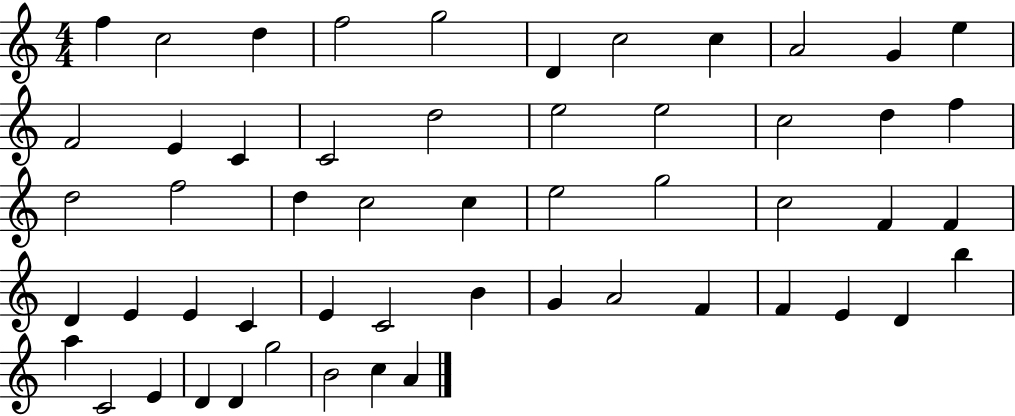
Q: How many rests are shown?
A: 0